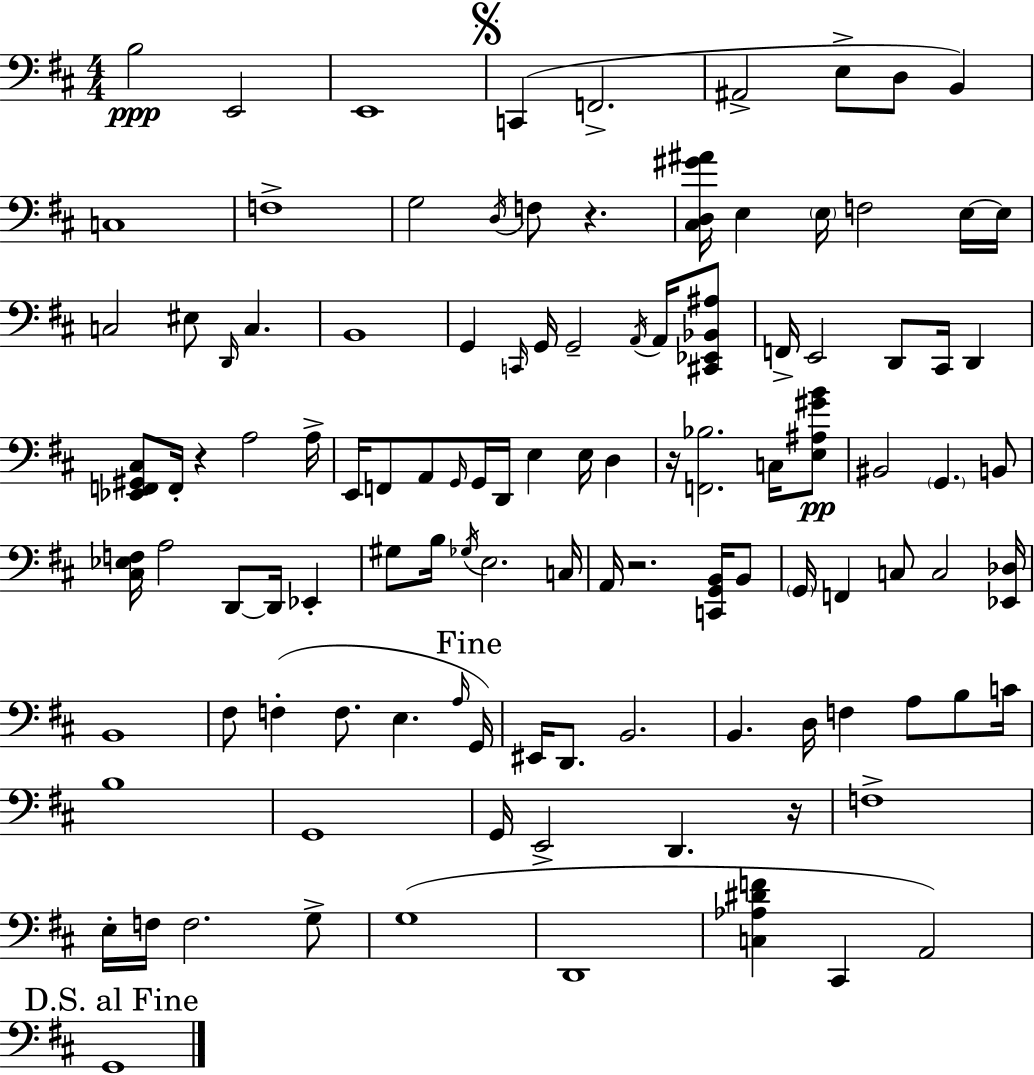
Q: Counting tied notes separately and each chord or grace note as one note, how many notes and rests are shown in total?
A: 111